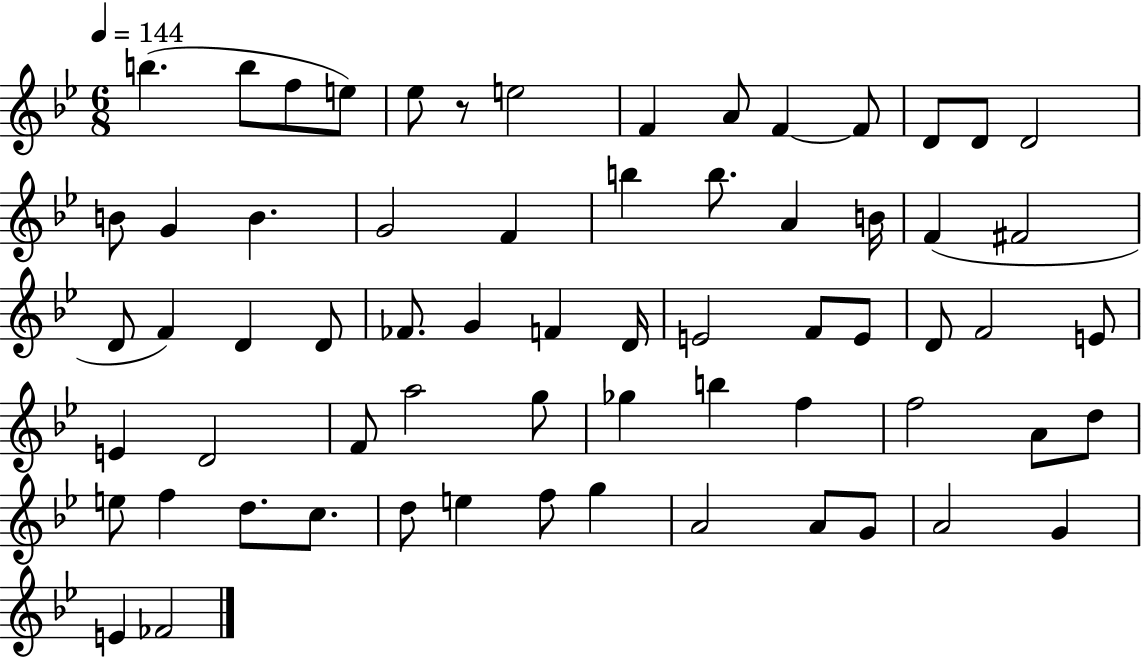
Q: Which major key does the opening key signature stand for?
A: Bb major